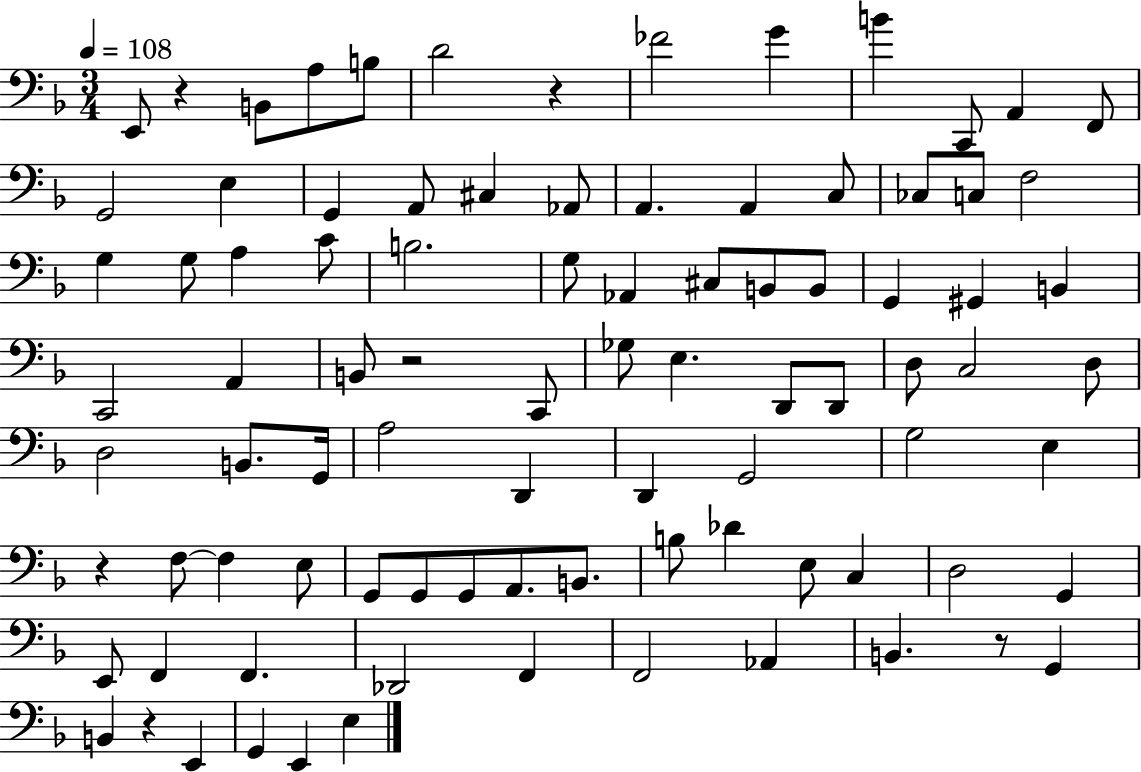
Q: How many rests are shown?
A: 6